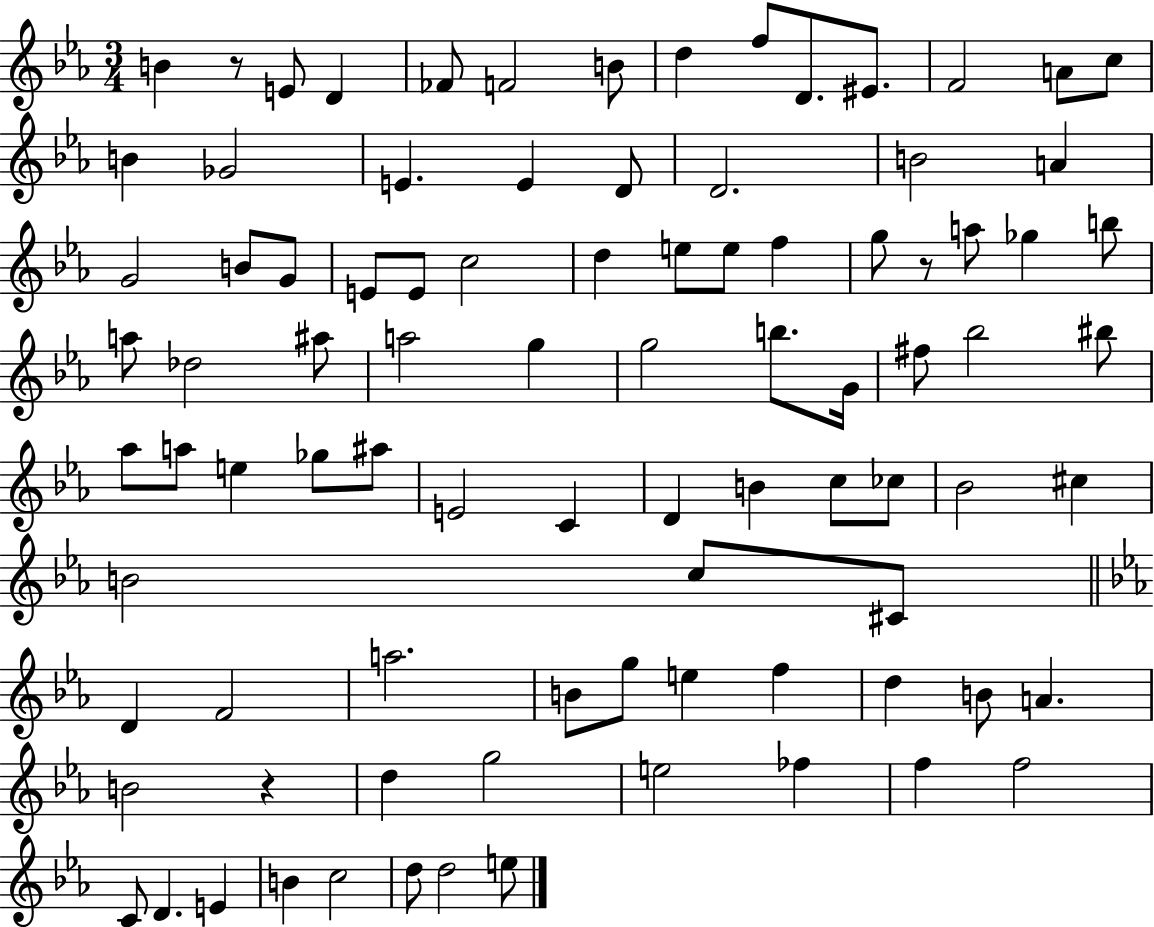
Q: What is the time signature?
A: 3/4